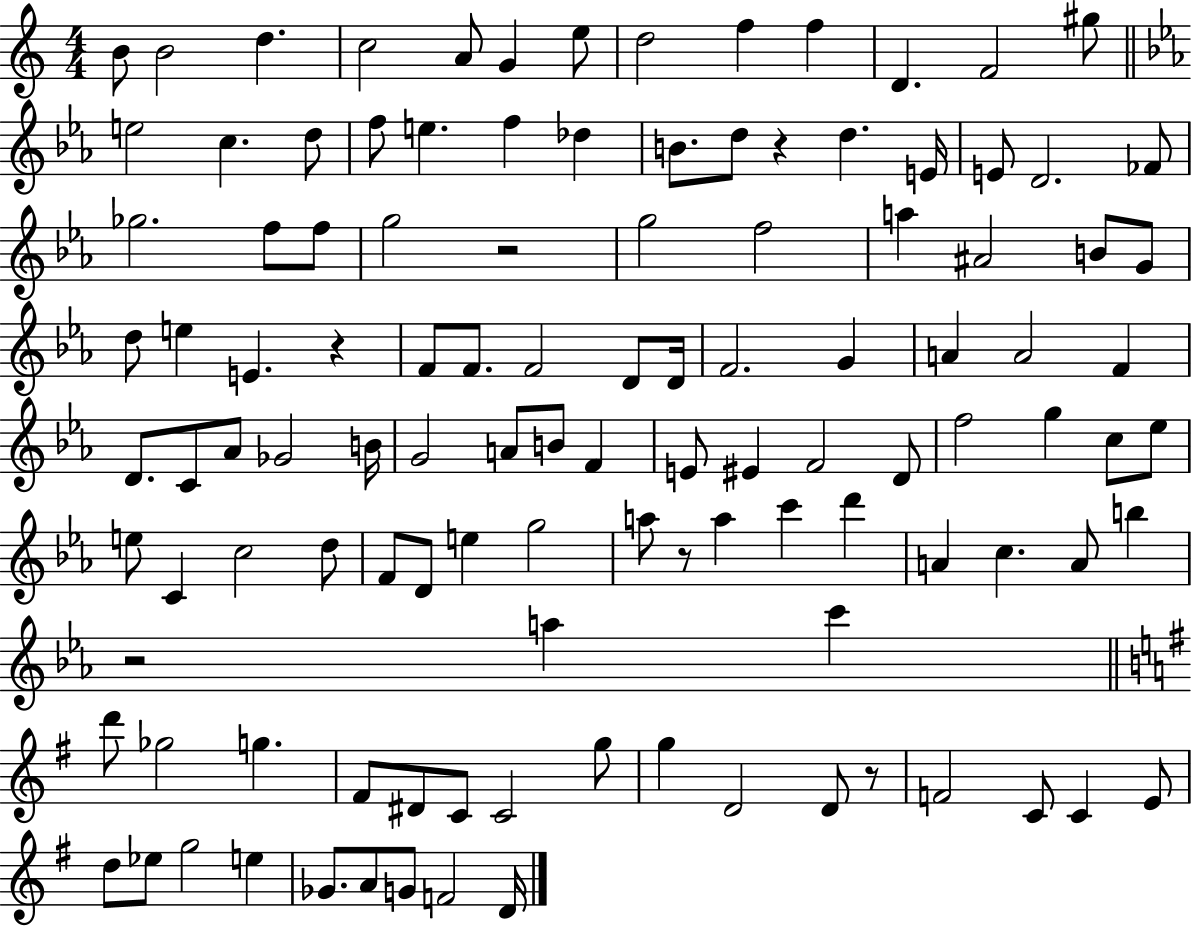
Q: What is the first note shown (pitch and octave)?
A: B4